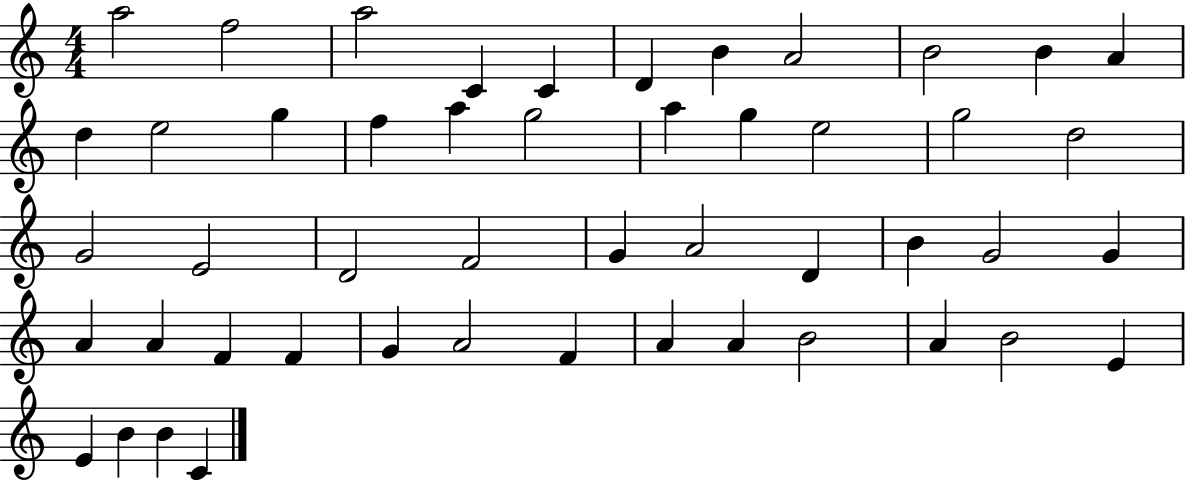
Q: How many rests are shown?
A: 0